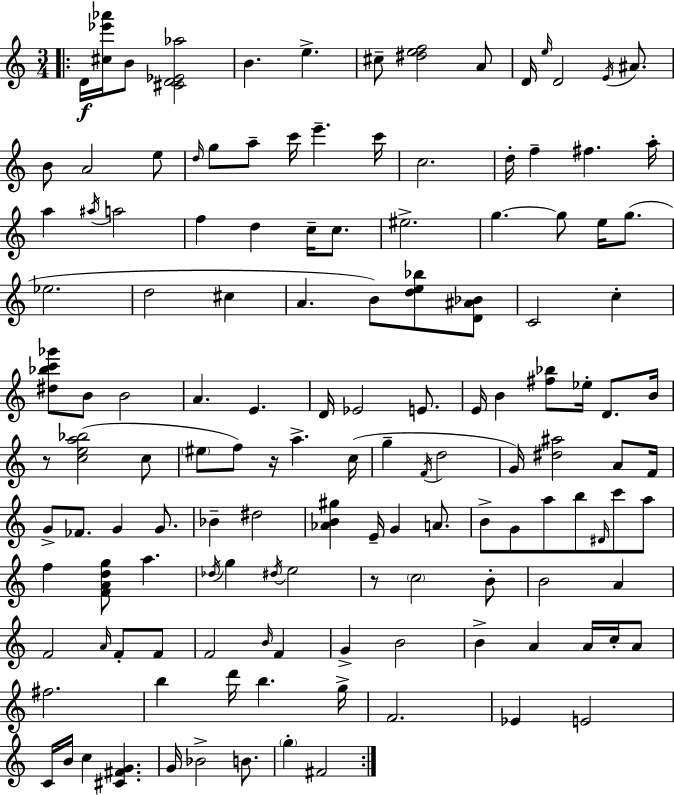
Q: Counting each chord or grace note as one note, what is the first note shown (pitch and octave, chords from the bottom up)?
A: D4